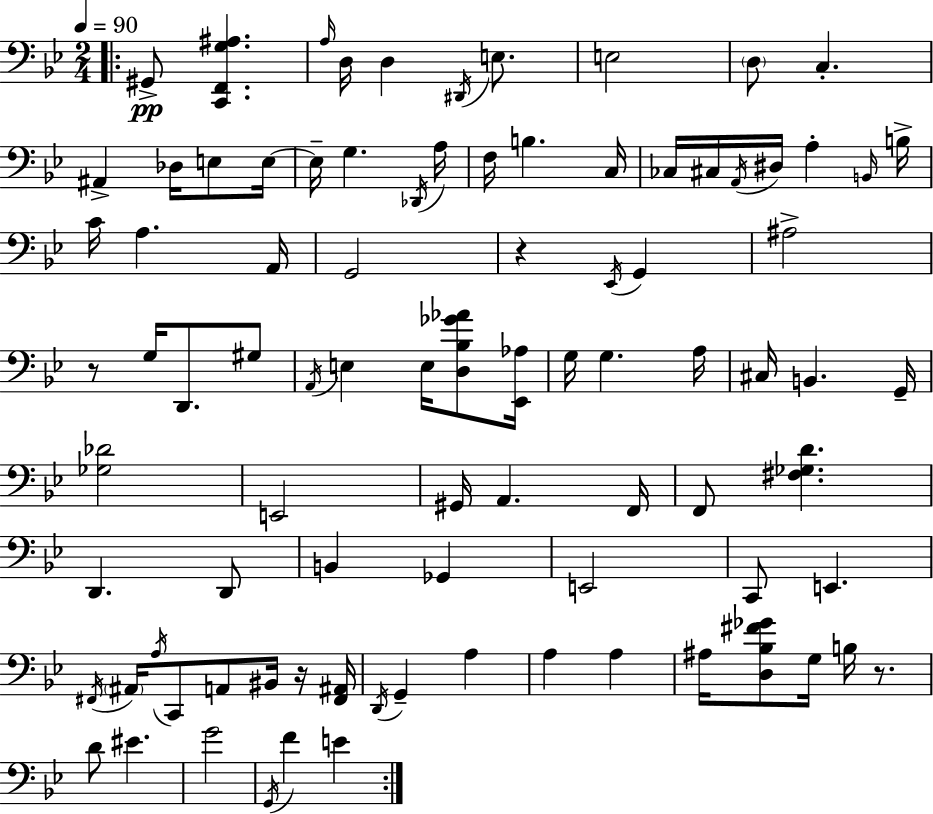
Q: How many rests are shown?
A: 4